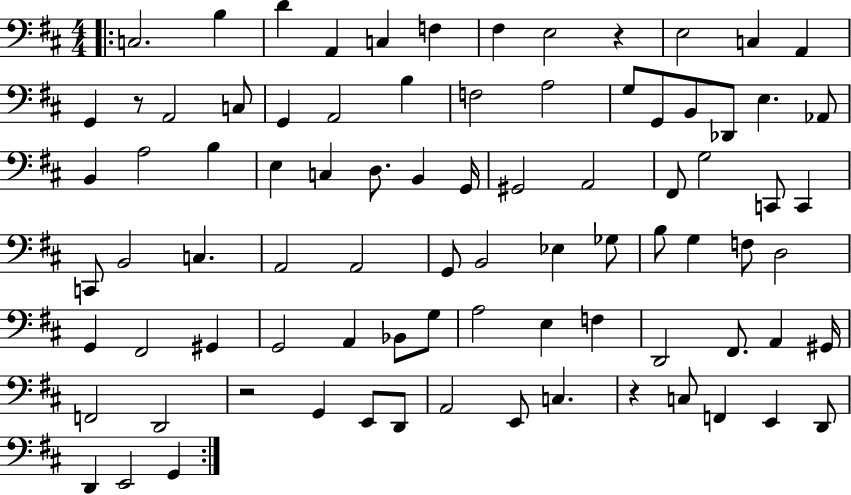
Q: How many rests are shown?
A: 4